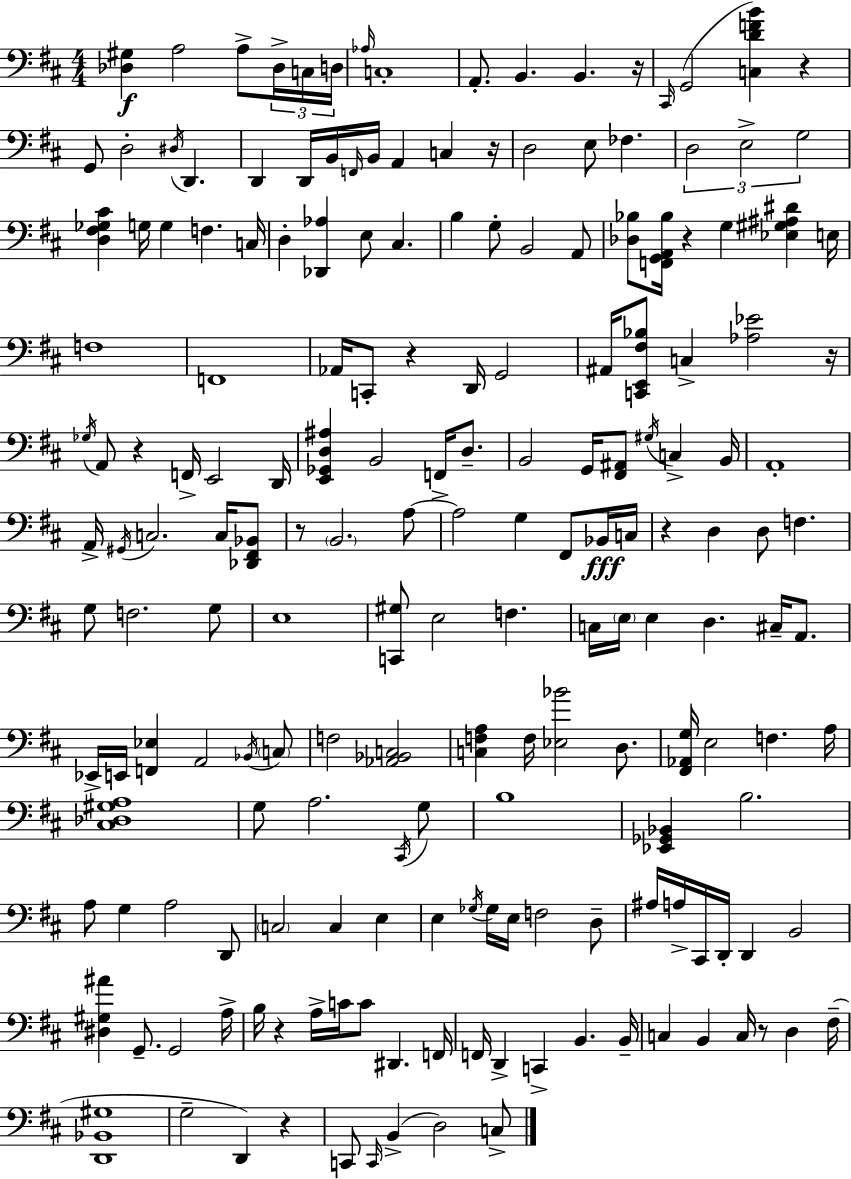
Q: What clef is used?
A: bass